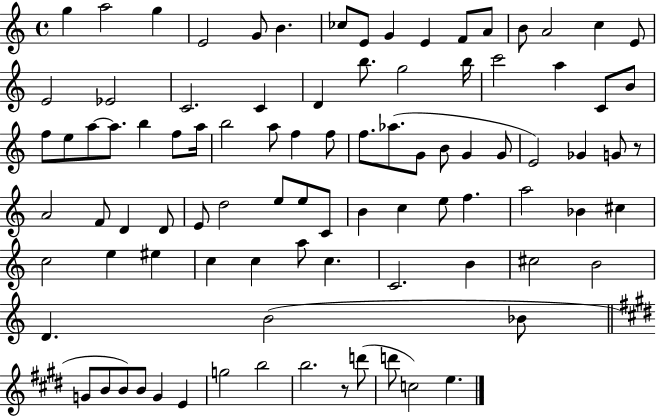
{
  \clef treble
  \time 4/4
  \defaultTimeSignature
  \key c \major
  g''4 a''2 g''4 | e'2 g'8 b'4. | ces''8 e'8 g'4 e'4 f'8 a'8 | b'8 a'2 c''4 e'8 | \break e'2 ees'2 | c'2. c'4 | d'4 b''8. g''2 b''16 | c'''2 a''4 c'8 b'8 | \break f''8 e''8 a''8~ a''8. b''4 f''8 a''16 | b''2 a''8 f''4 f''8 | f''8. aes''8.( g'8 b'8 g'4 g'8 | e'2) ges'4 g'8 r8 | \break a'2 f'8 d'4 d'8 | e'8 d''2 e''8 e''8 c'8 | b'4 c''4 e''8 f''4. | a''2 bes'4 cis''4 | \break c''2 e''4 eis''4 | c''4 c''4 a''8 c''4. | c'2. b'4 | cis''2 b'2 | \break d'4. b'2( bes'8 | \bar "||" \break \key e \major g'8 b'8 b'8) b'8 g'4 e'4 | g''2 b''2 | b''2. r8 d'''8( | d'''8 c''2) e''4. | \break \bar "|."
}